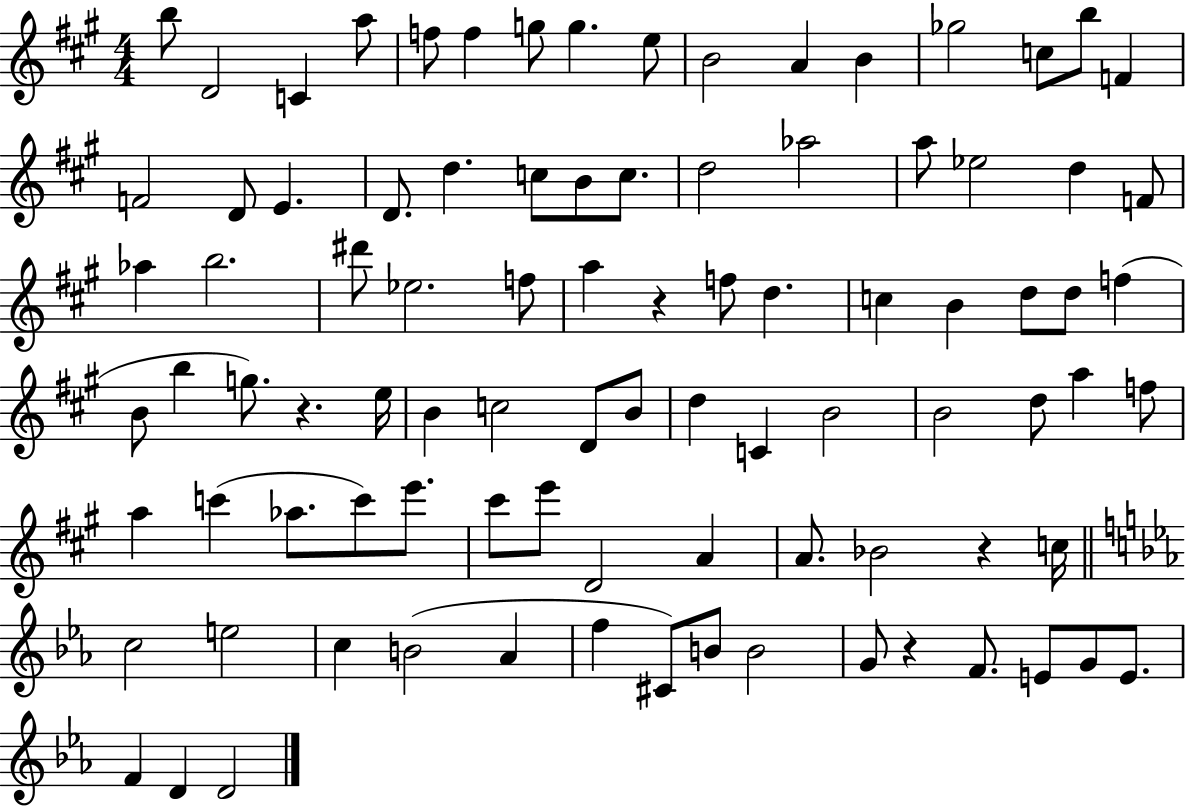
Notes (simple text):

B5/e D4/h C4/q A5/e F5/e F5/q G5/e G5/q. E5/e B4/h A4/q B4/q Gb5/h C5/e B5/e F4/q F4/h D4/e E4/q. D4/e. D5/q. C5/e B4/e C5/e. D5/h Ab5/h A5/e Eb5/h D5/q F4/e Ab5/q B5/h. D#6/e Eb5/h. F5/e A5/q R/q F5/e D5/q. C5/q B4/q D5/e D5/e F5/q B4/e B5/q G5/e. R/q. E5/s B4/q C5/h D4/e B4/e D5/q C4/q B4/h B4/h D5/e A5/q F5/e A5/q C6/q Ab5/e. C6/e E6/e. C#6/e E6/e D4/h A4/q A4/e. Bb4/h R/q C5/s C5/h E5/h C5/q B4/h Ab4/q F5/q C#4/e B4/e B4/h G4/e R/q F4/e. E4/e G4/e E4/e. F4/q D4/q D4/h